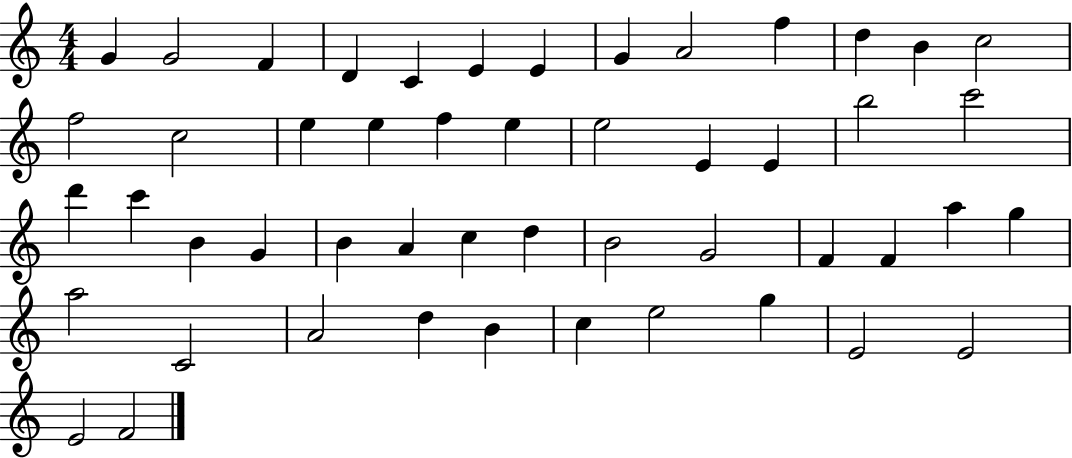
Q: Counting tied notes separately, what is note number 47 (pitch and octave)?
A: E4